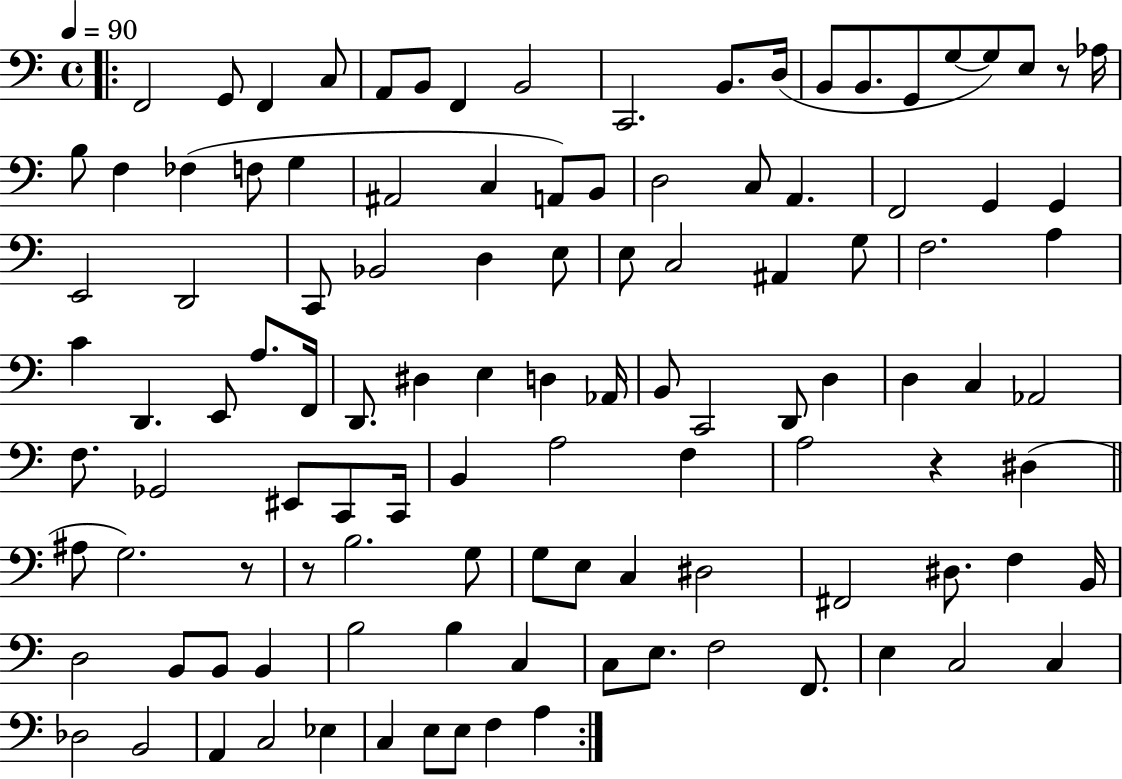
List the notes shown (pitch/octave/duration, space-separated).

F2/h G2/e F2/q C3/e A2/e B2/e F2/q B2/h C2/h. B2/e. D3/s B2/e B2/e. G2/e G3/e G3/e E3/e R/e Ab3/s B3/e F3/q Fb3/q F3/e G3/q A#2/h C3/q A2/e B2/e D3/h C3/e A2/q. F2/h G2/q G2/q E2/h D2/h C2/e Bb2/h D3/q E3/e E3/e C3/h A#2/q G3/e F3/h. A3/q C4/q D2/q. E2/e A3/e. F2/s D2/e. D#3/q E3/q D3/q Ab2/s B2/e C2/h D2/e D3/q D3/q C3/q Ab2/h F3/e. Gb2/h E#2/e C2/e C2/s B2/q A3/h F3/q A3/h R/q D#3/q A#3/e G3/h. R/e R/e B3/h. G3/e G3/e E3/e C3/q D#3/h F#2/h D#3/e. F3/q B2/s D3/h B2/e B2/e B2/q B3/h B3/q C3/q C3/e E3/e. F3/h F2/e. E3/q C3/h C3/q Db3/h B2/h A2/q C3/h Eb3/q C3/q E3/e E3/e F3/q A3/q